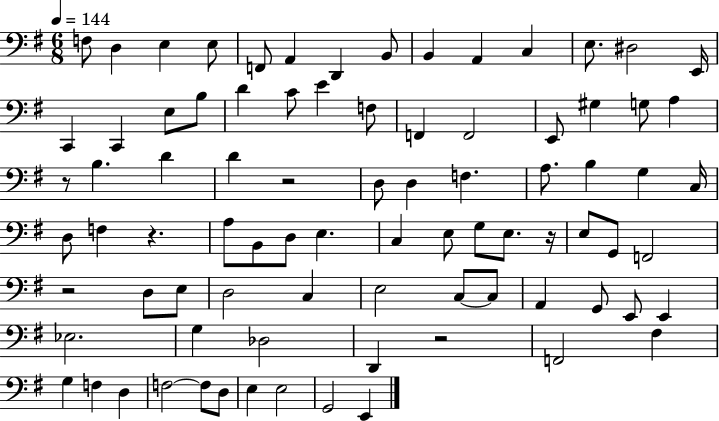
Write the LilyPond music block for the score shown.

{
  \clef bass
  \numericTimeSignature
  \time 6/8
  \key g \major
  \tempo 4 = 144
  f8 d4 e4 e8 | f,8 a,4 d,4 b,8 | b,4 a,4 c4 | e8. dis2 e,16 | \break c,4 c,4 e8 b8 | d'4 c'8 e'4 f8 | f,4 f,2 | e,8 gis4 g8 a4 | \break r8 b4. d'4 | d'4 r2 | d8 d4 f4. | a8. b4 g4 c16 | \break d8 f4 r4. | a8 b,8 d8 e4. | c4 e8 g8 e8. r16 | e8 g,8 f,2 | \break r2 d8 e8 | d2 c4 | e2 c8~ c8 | a,4 g,8 e,8 e,4 | \break ees2. | g4 des2 | d,4 r2 | f,2 fis4 | \break g4 f4 d4 | f2~ f8 d8 | e4 e2 | g,2 e,4 | \break \bar "|."
}